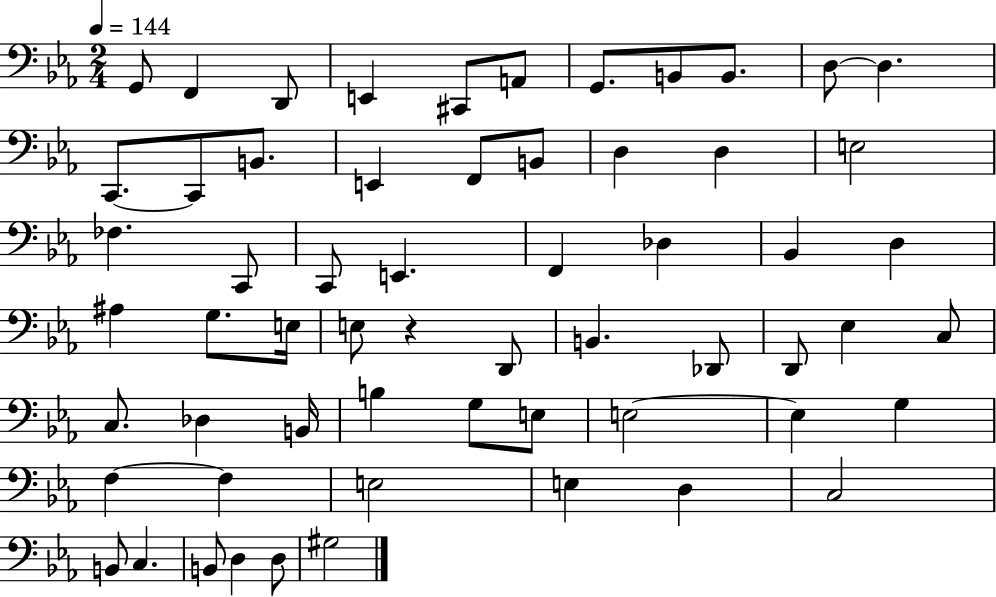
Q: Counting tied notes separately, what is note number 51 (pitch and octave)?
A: E3